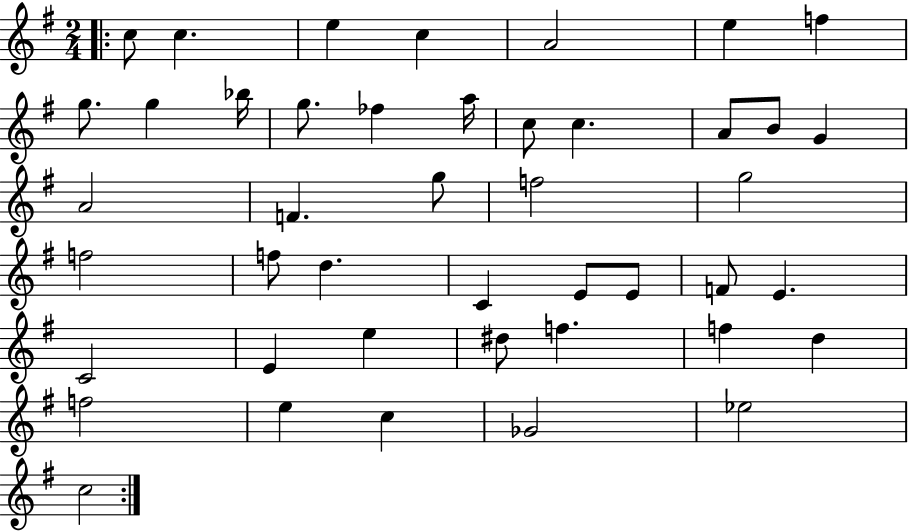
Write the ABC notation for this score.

X:1
T:
M:2/4
L:1/8
K:G
|: c c3 | e2 c2 | A4 | e2 =f2 |
g3/2 g2 _b/2 | g3/2 _f2 a/2 | c c3 | A B G2 |
A4 | =F3 g | =f4 | g4 |
=f4 | =f d3 | C2 E E | =F E3 |
C4 | E2 e2 | ^d =f3 | =f2 d2 |
=f4 | e2 c2 | _G4 | _e4 |
c4 :|